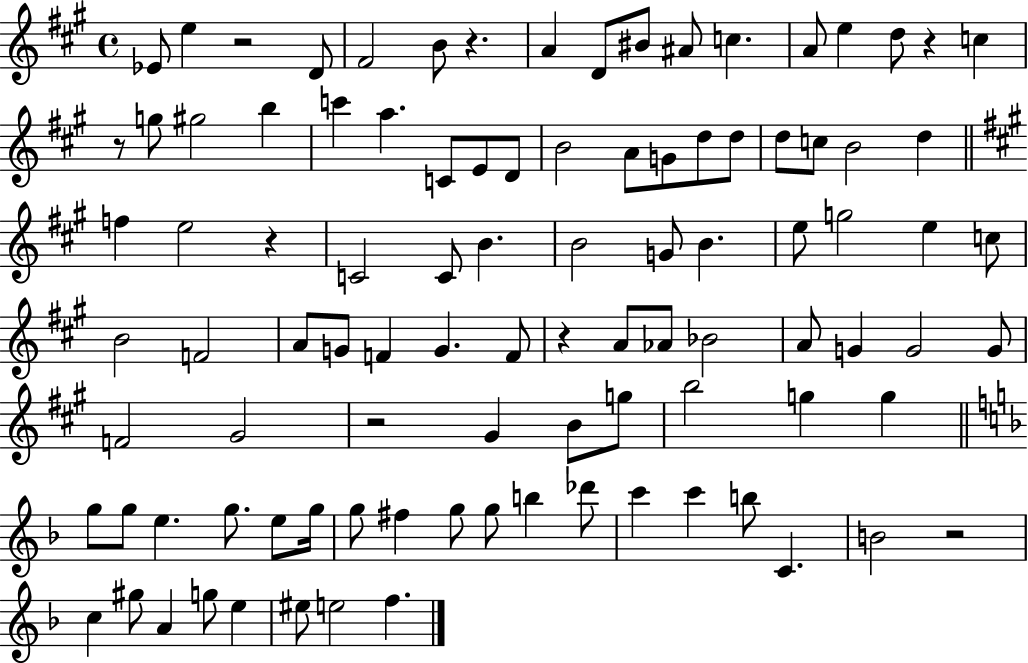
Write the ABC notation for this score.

X:1
T:
M:C
L:1/8
K:A
_E =e2 z4 D | F4 B z3 | A2 D ^B ^A =c3 | A e2 d z2 =c2 |
z =g ^g4 b2 | =c'2 a3 =C E D | B4 A =G d d | d =c B4 d2 ||
K:A
=f2 e4 z2 | =C4 =C B3 | B4 =G B3 | e =g4 e2 =c |
B4 =F4 | A =G =F2 =G3 =F | z2 A _A _B4 | A =G2 =G4 =G |
=F4 G4 | z4 G2 B =g | b4 =g2 =g2 ||
K:F
g g e3 g3/2 e g/2 | g ^f2 g g =b2 _d' | c'2 c'2 =b C3 | =B4 z4 |
c2 ^g A2 =g e2 | ^e =e4 f3 |]